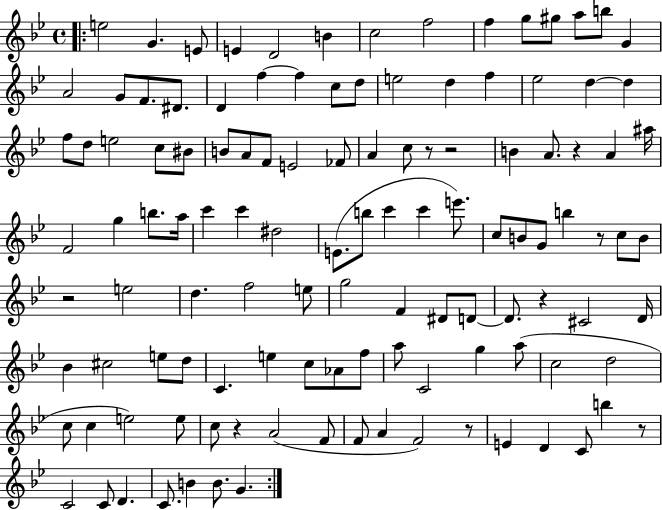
E5/h G4/q. E4/e E4/q D4/h B4/q C5/h F5/h F5/q G5/e G#5/e A5/e B5/e G4/q A4/h G4/e F4/e. D#4/e. D4/q F5/q F5/q C5/e D5/e E5/h D5/q F5/q Eb5/h D5/q D5/q F5/e D5/e E5/h C5/e B#4/e B4/e A4/e F4/e E4/h Fb4/e A4/q C5/e R/e R/h B4/q A4/e. R/q A4/q A#5/s F4/h G5/q B5/e. A5/s C6/q C6/q D#5/h E4/e. B5/e C6/q C6/q E6/e. C5/e B4/e G4/e B5/q R/e C5/e B4/e R/h E5/h D5/q. F5/h E5/e G5/h F4/q D#4/e D4/e D4/e. R/q C#4/h D4/s Bb4/q C#5/h E5/e D5/e C4/q. E5/q C5/e Ab4/e F5/e A5/e C4/h G5/q A5/e C5/h D5/h C5/e C5/q E5/h E5/e C5/e R/q A4/h F4/e F4/e A4/q F4/h R/e E4/q D4/q C4/e B5/q R/e C4/h C4/e D4/q. C4/e. B4/q B4/e. G4/q.